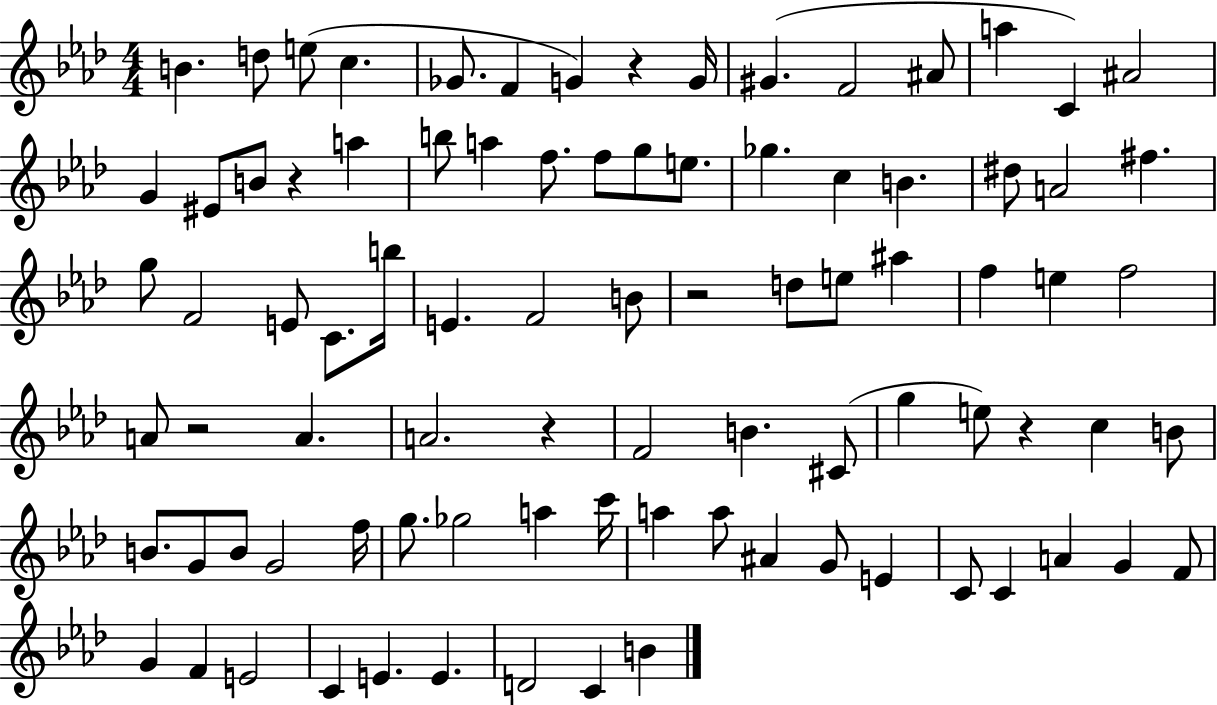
X:1
T:
M:4/4
L:1/8
K:Ab
=B3 =d (=e c3 | _G3/2 F2 =G2) z2 =G/2 | (^G3 F4 ^A | =a2 C2) ^A4 |
G2 ^E =B z2 =a2 | =b =a2 f3/2 f g =e3/2 | _g3 c2 =B3 | ^d =A4 ^f3 |
g F4 =E C3/2 =b/2 | =E3 F4 =B | z4 =d =e ^a2 | f2 =e2 f4 |
=A z4 =A3 | =A6 z2 | F4 =B3 (^C | g2 =e) z2 c2 =B |
=B3/2 G =B G4 f/2 | g3/2 _g4 =a2 c'/2 | =a2 =a ^A2 G =E2 | C C2 =A2 G2 F |
G2 F2 =E4 | C2 =E3 =E3 | =D4 C2 =B2 |]